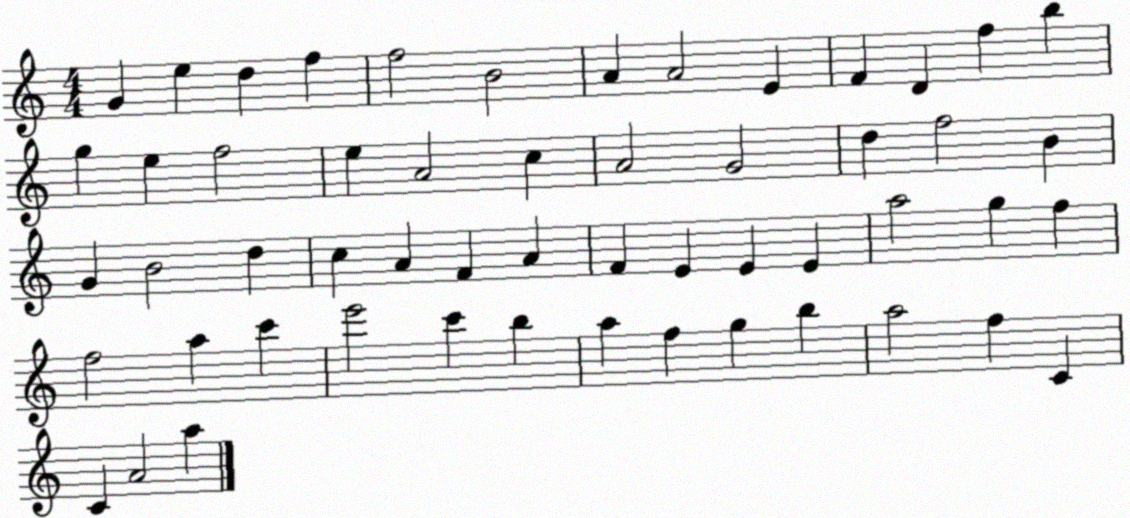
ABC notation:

X:1
T:
M:4/4
L:1/8
K:C
G2 e2 d2 f2 | f4 B4 | A2 A4 E2 | F2 D2 f2 b2 |
g2 e2 f4 | e2 A4 c2 | A4 G4 | d2 f4 B2 |
G2 B4 d2 | c2 A2 F2 A2 | F2 E2 E2 E2 | a4 g2 f2 |
f4 a2 c'2 | e'4 c'2 b2 | a2 f2 g2 b2 | a4 f2 C2 |
C2 A4 a2 |]